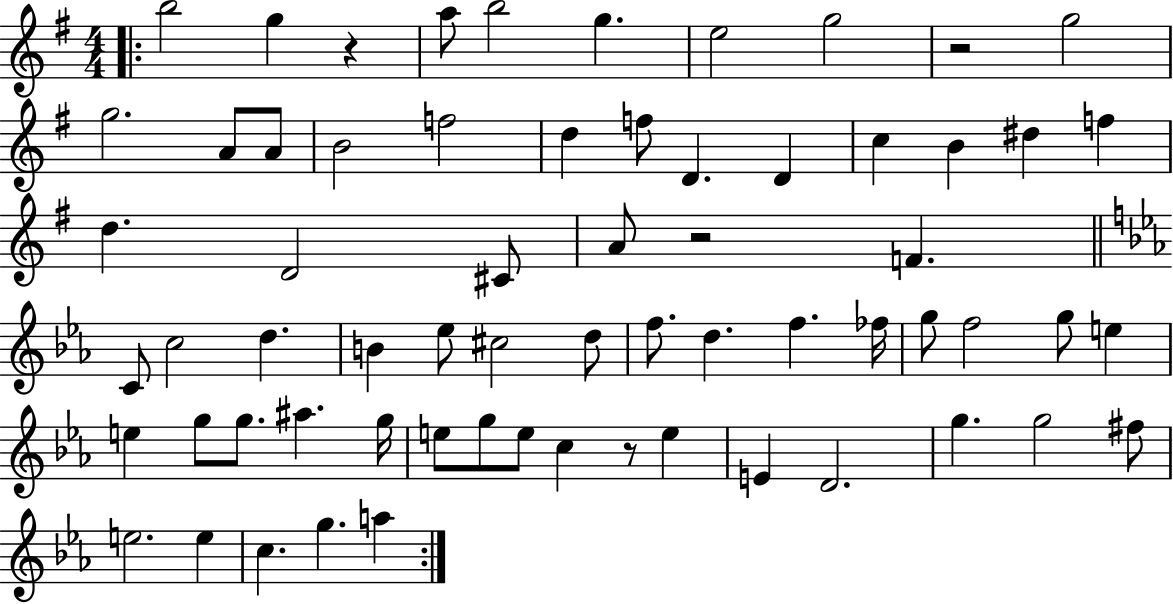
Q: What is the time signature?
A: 4/4